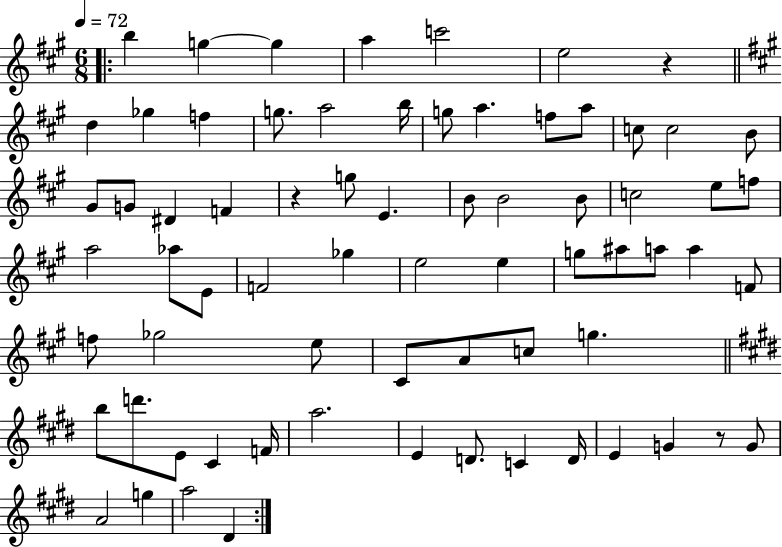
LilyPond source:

{
  \clef treble
  \numericTimeSignature
  \time 6/8
  \key a \major
  \tempo 4 = 72
  \repeat volta 2 { \bar ".|:" b''4 g''4~ g''4 | a''4 c'''2 | e''2 r4 | \bar "||" \break \key a \major d''4 ges''4 f''4 | g''8. a''2 b''16 | g''8 a''4. f''8 a''8 | c''8 c''2 b'8 | \break gis'8 g'8 dis'4 f'4 | r4 g''8 e'4. | b'8 b'2 b'8 | c''2 e''8 f''8 | \break a''2 aes''8 e'8 | f'2 ges''4 | e''2 e''4 | g''8 ais''8 a''8 a''4 f'8 | \break f''8 ges''2 e''8 | cis'8 a'8 c''8 g''4. | \bar "||" \break \key e \major b''8 d'''8. e'8 cis'4 f'16 | a''2. | e'4 d'8. c'4 d'16 | e'4 g'4 r8 g'8 | \break a'2 g''4 | a''2 dis'4 | }
}